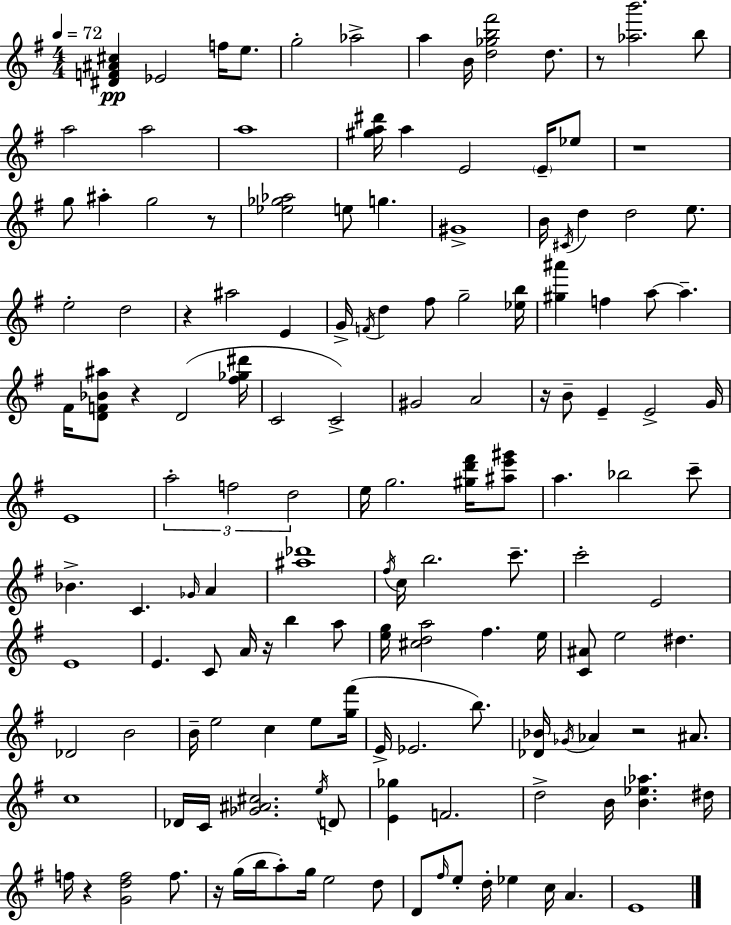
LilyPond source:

{
  \clef treble
  \numericTimeSignature
  \time 4/4
  \key e \minor
  \tempo 4 = 72
  <dis' f' ais' cis''>4\pp ees'2 f''16 e''8. | g''2-. aes''2-> | a''4 b'16 <d'' ges'' b'' fis'''>2 d''8. | r8 <aes'' b'''>2. b''8 | \break a''2 a''2 | a''1 | <gis'' a'' dis'''>16 a''4 e'2 \parenthesize e'16-- ees''8 | r1 | \break g''8 ais''4-. g''2 r8 | <ees'' ges'' aes''>2 e''8 g''4. | gis'1-> | b'16 \acciaccatura { cis'16 } d''4 d''2 e''8. | \break e''2-. d''2 | r4 ais''2 e'4 | g'16-> \acciaccatura { f'16 } d''4 fis''8 g''2-- <ees'' b''>16 | <gis'' ais'''>4 f''4 a''8~ a''4.-- | \break fis'16 <d' f' bes' ais''>8 r4 d'2( <fis'' ges'' dis'''>16 | c'2 c'2->) | gis'2 a'2 | r16 b'8-- e'4-- e'2-> g'16 | \break e'1 | \tuplet 3/2 { a''2-. f''2 d''2 } | e''16 g''2. <gis'' d''' fis'''>16 <ais'' e''' gis'''>8 | a''4. bes''2 c'''8-- | \break bes'4.-> c'4. \grace { ges'16 } a'4 | <ais'' des'''>1 | \acciaccatura { fis''16 } c''16 b''2. c'''8.-- | c'''2-. e'2 | \break e'1 | e'4. c'8 a'16 r16 b''4 a''8 | <e'' g''>16 <cis'' d'' a''>2 fis''4. e''16 | <c' ais'>8 e''2 dis''4. | \break des'2 b'2 | b'16-- e''2 c''4 e''8 <g'' fis'''>16( | e'16-> ees'2. b''8.) | <des' bes'>16 \acciaccatura { ges'16 } aes'4 r2 ais'8. | \break c''1 | des'16 c'16 <ges' ais' cis''>2. \acciaccatura { e''16 } d'8 | <e' ges''>4 f'2. | d''2-> b'16 <b' ees'' aes''>4. dis''16 | \break f''16 r4 <g' d'' f''>2 f''8. | r16 g''16( b''16 a''8-.) g''16 e''2 d''8 | d'8 \grace { fis''16 } e''8-. d''16-. ees''4 c''16 a'4. | e'1 | \break \bar "|."
}